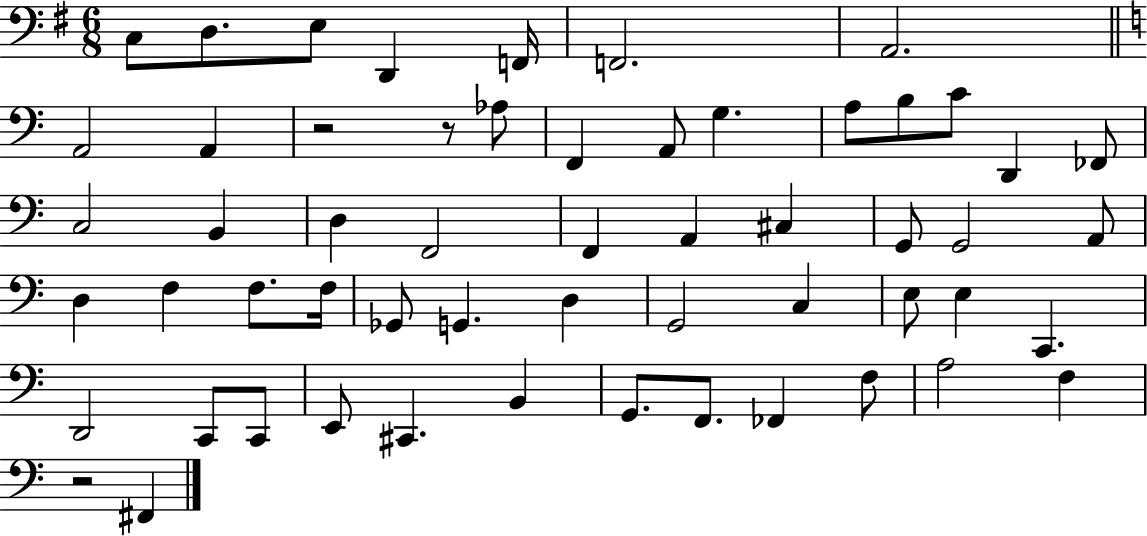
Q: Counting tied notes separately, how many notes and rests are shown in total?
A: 56